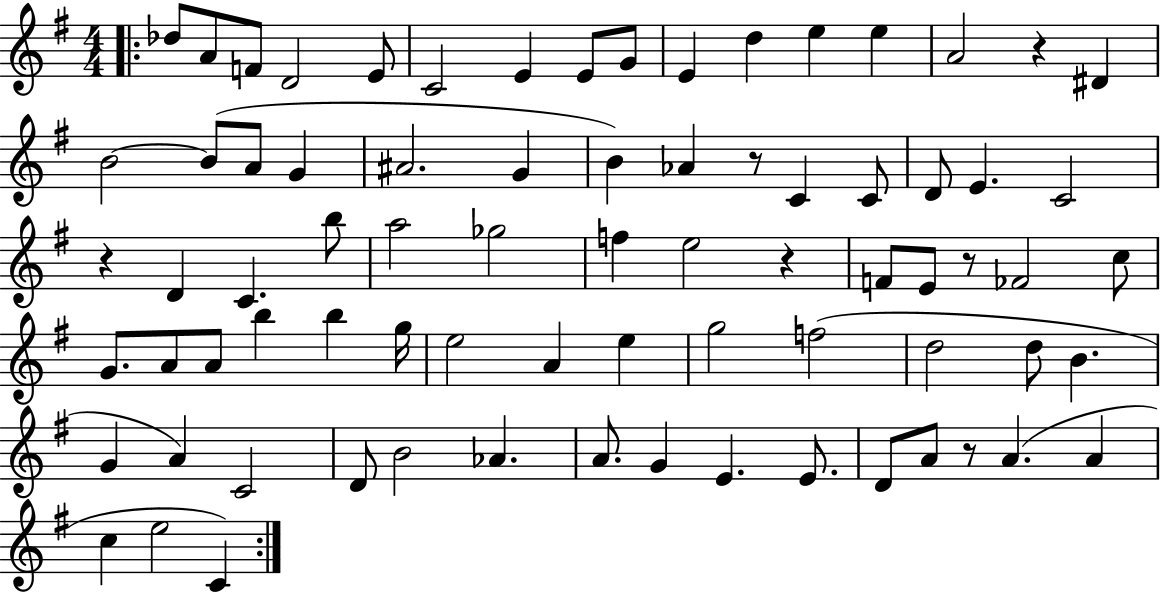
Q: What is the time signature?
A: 4/4